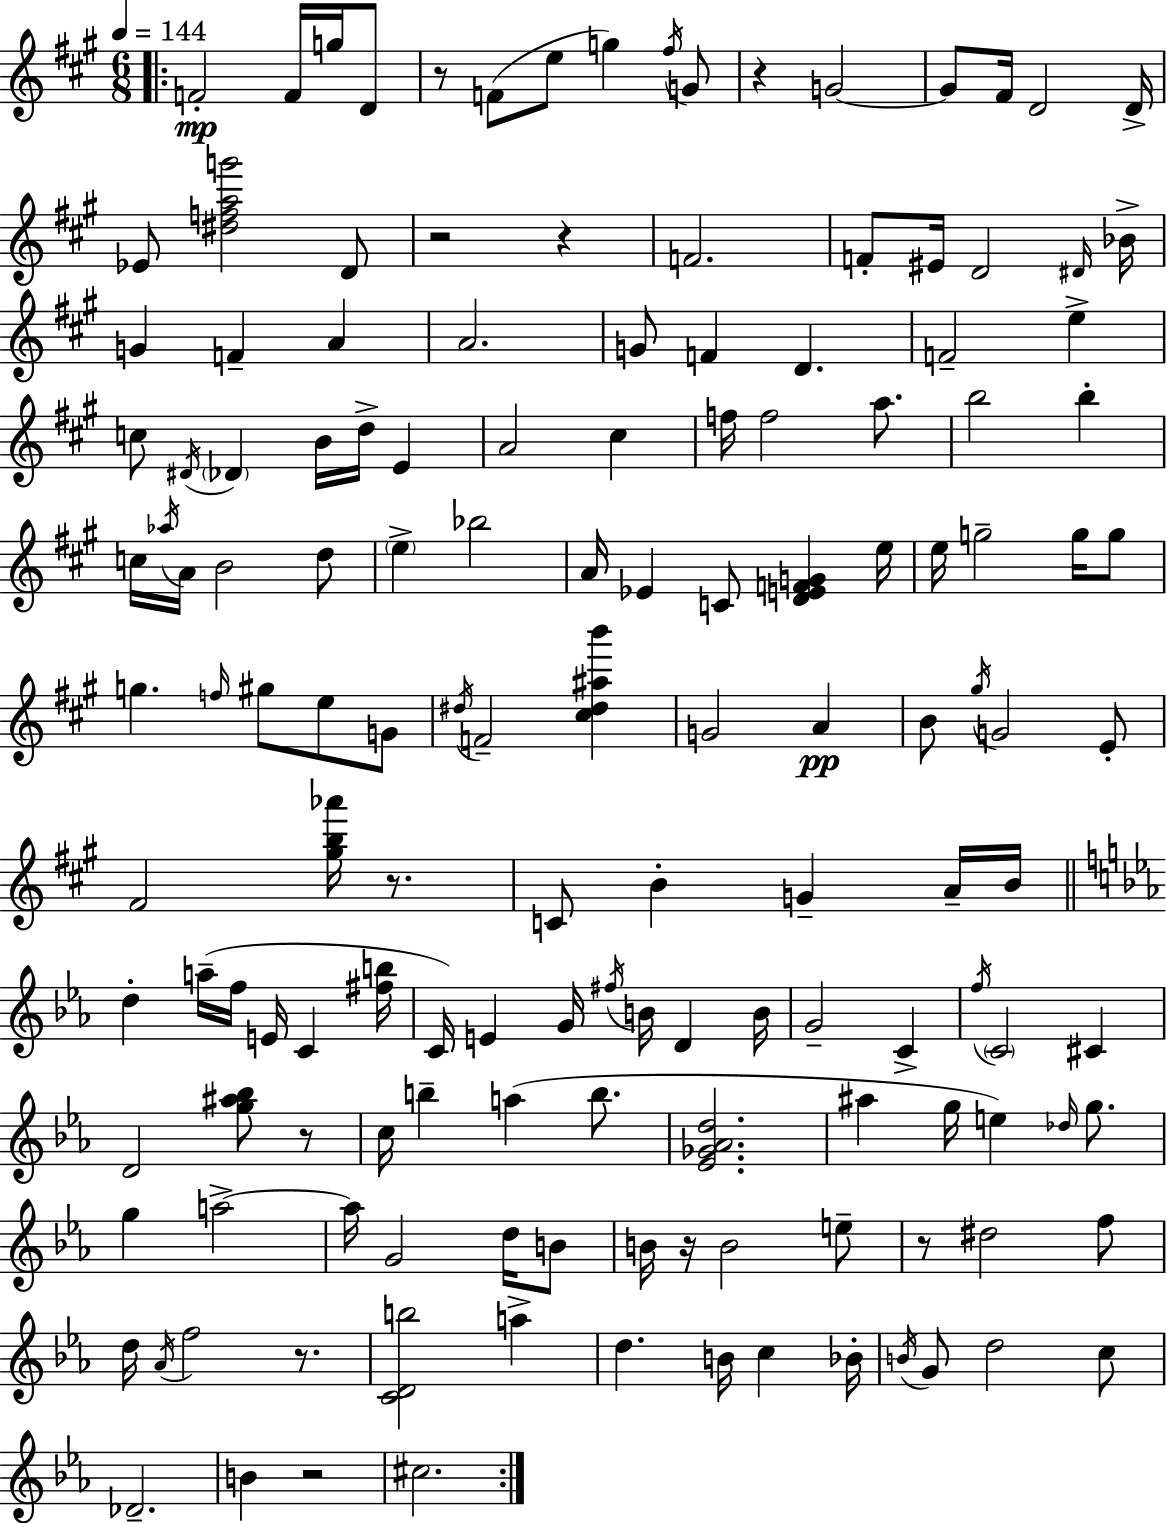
X:1
T:
M:6/8
L:1/8
Q:1/4=144
K:A
|: !mp!.=F4 =F/2 =g/2 D | z (=F e =g2) {/^f/2} =G | z2 =G4- | =G F/2 D4 !accent!D/2 |
_E [^d=fa=g']4 =D | z4 z2 | =F6 | .=F ^E/2 D4 {^D/2} !accent!_B/2 |
=G2 !tenuto!=F2 A2 | A6 | =G =F2 D3 | !tenuto!=F4 !accent!e2 |
=c {/^D/2} _D2 B/2 !accent!=d/2 E2 | A4 c2 | =f/2 =f4 a3/2 | b4 .b2 |
=c/2 {/_a/2} =A/2 B4 d | !accent!e2 _b4 | A/2 _E2 =C [D=E=F=G]2 =e/2 | e/2 !tenuto!=g4 =g/2 =g |
=g3 {=f/2} ^g e =G | {/^d/2} !tenuto!=F4 [c^d^ab']2 | =G4 !pp!A2 | B {/g/2} =G4 .E |
F4 [gb_a']/2 z3/2 | =C .B2 !tenuto!=G2 !tenuto!A/2 B/2 ||
K:Cm
.d2 (!tenuto!=a/2 f/2 =E/2 C2 [^f=b]/2 | C/2) =E2 G/2 {/^f/2} =B/2 D2 =B/2 | !tenuto!G4 !accent!C2 | {/f/2} C4 ^C2 |
D4 [g^ab] z | c/2 !tenuto!=b2 (=a2 =b3/2 | [E_GAd]6 | ^a2 g/2 =e2) {_d/2} g3/2 |
g2 !accent!=a4- | =a/2 G4 d/2 =B | =B/2 z/2 =B4 !tenuto!=e | z ^d4 f |
d/2 {/A/2} f4 z3/2 | [CD=b]4 !accent!=a2 | d3 =B/2 c2 ._B/2 | {/=B/2} G d4 c |
!tenuto!_D6 | =B2 z4 | ^c6 :|